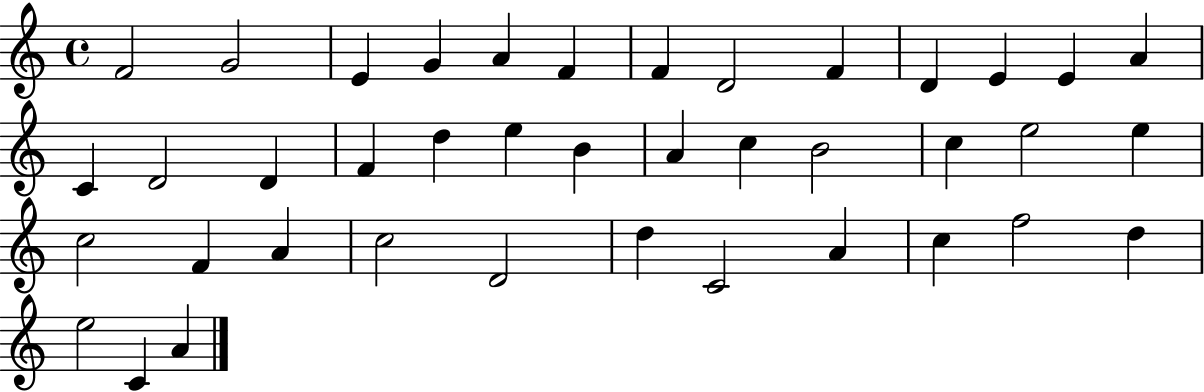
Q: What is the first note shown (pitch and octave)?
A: F4